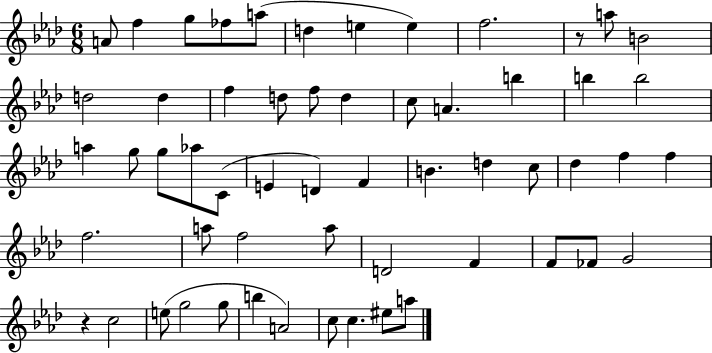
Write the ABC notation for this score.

X:1
T:
M:6/8
L:1/8
K:Ab
=A f2 g _f (=a | =d2 =e2 =e2) | f6 | z =a =B4 |
=d4 =d2 | f2 =d f =d2 | c =A3 =b2 | =b2 =b4 |
=a2 g g _a (C | =E2 =D2) F2 | =B3 =d2 c | d2 f2 f2 |
f6 | =a f4 =a | =D4 F2 | F _F G4 |
z2 c4 | (=e g4 g | =b2 =A4) | c c3 ^e =a |]